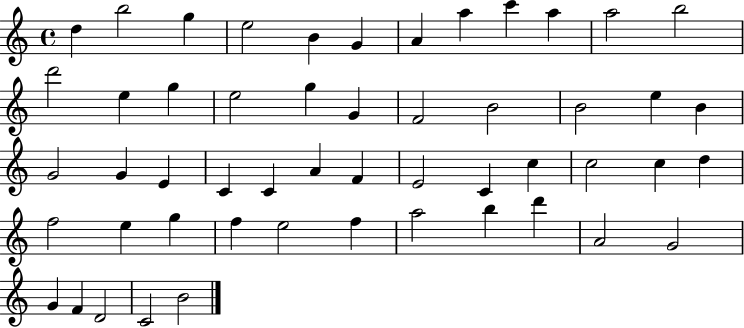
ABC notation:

X:1
T:
M:C
L:1/8
K:C
d2 b4 g2 | e4 B2 G2 | A2 a2 c'2 a2 | a4 b4 |
d'4 e2 g2 | e4 g2 G2 | F4 B4 | B4 e2 B2 |
G4 G2 E2 | C2 C2 A2 F2 | E4 C2 c2 | c4 c2 d2 |
f4 e2 g2 | f2 e4 f2 | a4 b2 d'2 | A4 G4 |
G2 F2 D4 | C4 B4 |]